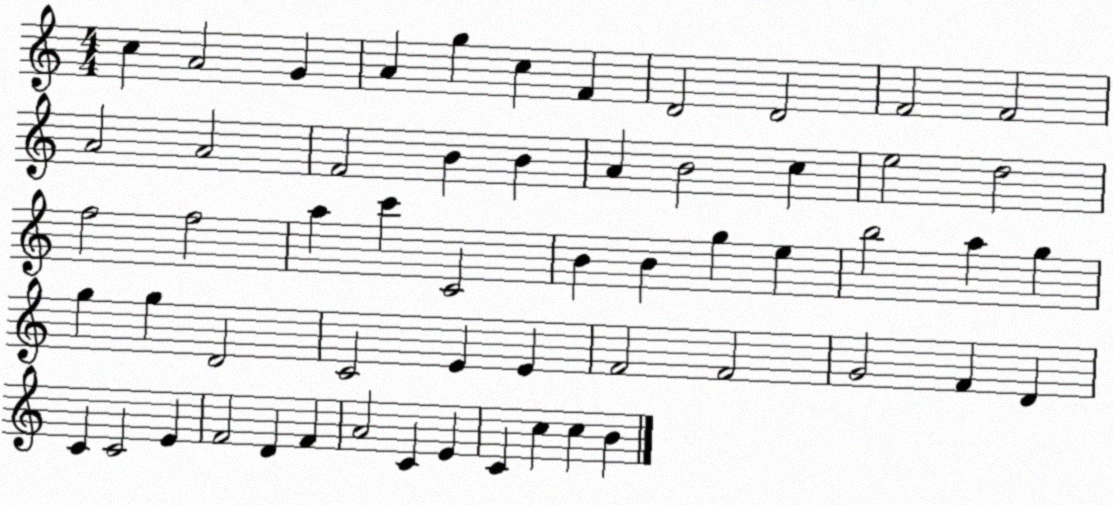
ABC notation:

X:1
T:
M:4/4
L:1/8
K:C
c2 A4 G2 | A2 g2 c2 F2 | D4 D4 | F4 F4 |
A4 A4 | F4 B2 B2 | A2 B4 c2 | e4 d4 |
f4 f4 | a2 c'2 C4 | B2 B2 g2 e2 | b4 a2 g2 |
g2 g2 D4 | C4 E2 E2 | F4 F4 | G4 F2 D2 |
C2 C4 E2 | F4 D2 F2 | A4 C2 E2 | C2 c2 c2 B2 |]